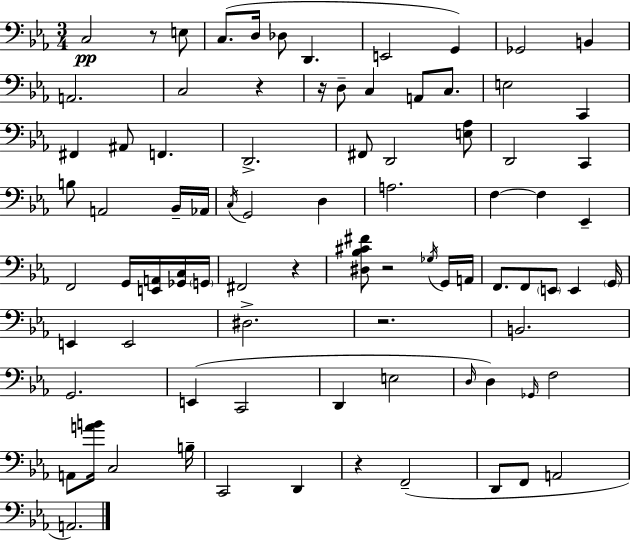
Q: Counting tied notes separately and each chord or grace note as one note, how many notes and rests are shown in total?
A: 84